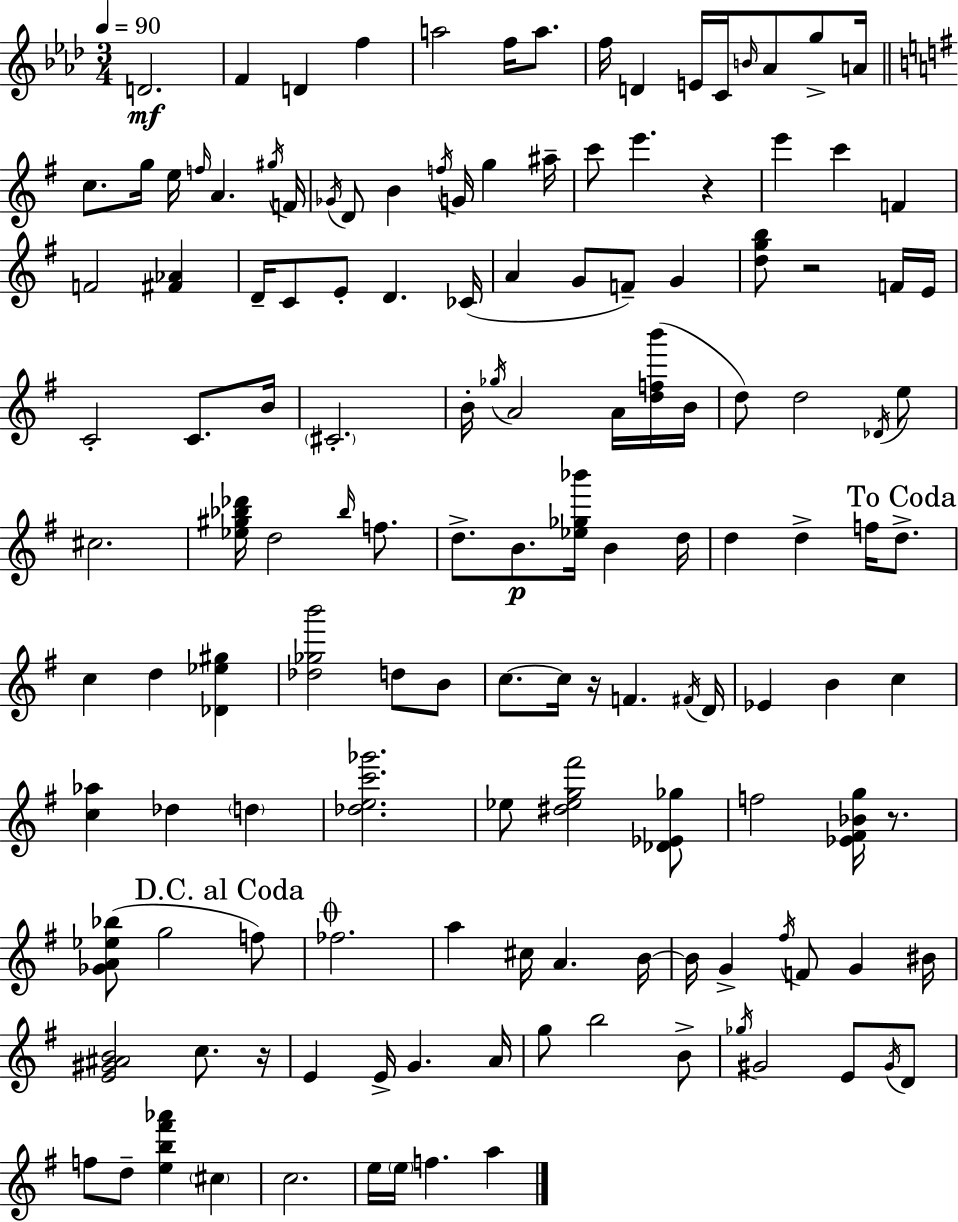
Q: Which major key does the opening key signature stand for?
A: Ab major